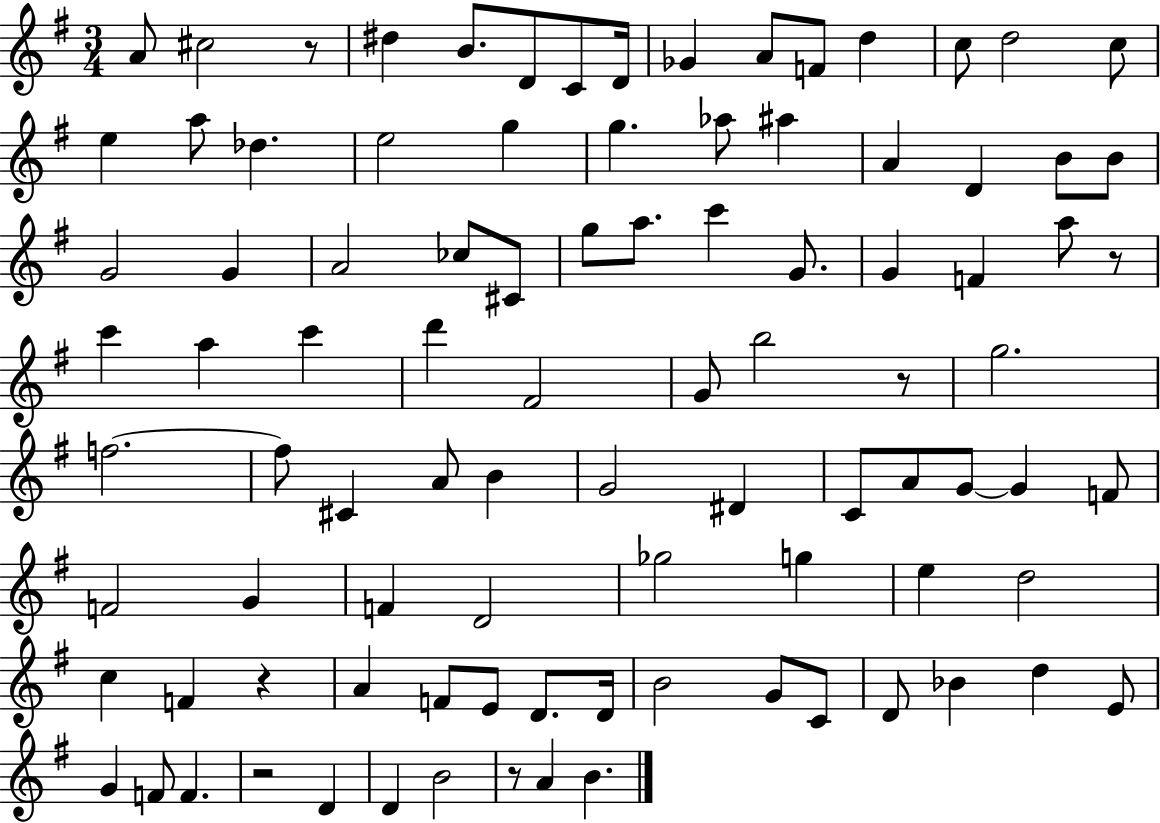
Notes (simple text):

A4/e C#5/h R/e D#5/q B4/e. D4/e C4/e D4/s Gb4/q A4/e F4/e D5/q C5/e D5/h C5/e E5/q A5/e Db5/q. E5/h G5/q G5/q. Ab5/e A#5/q A4/q D4/q B4/e B4/e G4/h G4/q A4/h Cb5/e C#4/e G5/e A5/e. C6/q G4/e. G4/q F4/q A5/e R/e C6/q A5/q C6/q D6/q F#4/h G4/e B5/h R/e G5/h. F5/h. F5/e C#4/q A4/e B4/q G4/h D#4/q C4/e A4/e G4/e G4/q F4/e F4/h G4/q F4/q D4/h Gb5/h G5/q E5/q D5/h C5/q F4/q R/q A4/q F4/e E4/e D4/e. D4/s B4/h G4/e C4/e D4/e Bb4/q D5/q E4/e G4/q F4/e F4/q. R/h D4/q D4/q B4/h R/e A4/q B4/q.